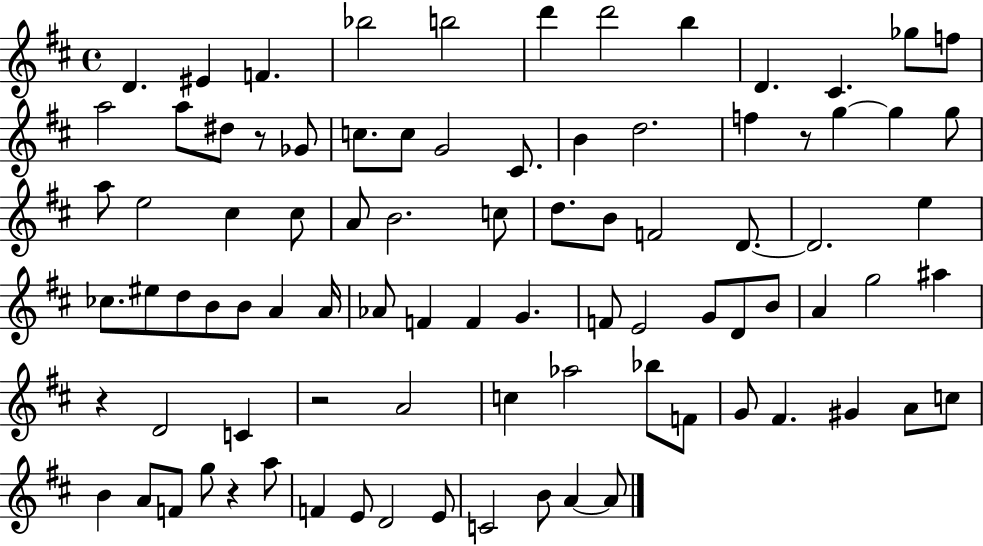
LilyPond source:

{
  \clef treble
  \time 4/4
  \defaultTimeSignature
  \key d \major
  d'4. eis'4 f'4. | bes''2 b''2 | d'''4 d'''2 b''4 | d'4. cis'4. ges''8 f''8 | \break a''2 a''8 dis''8 r8 ges'8 | c''8. c''8 g'2 cis'8. | b'4 d''2. | f''4 r8 g''4~ g''4 g''8 | \break a''8 e''2 cis''4 cis''8 | a'8 b'2. c''8 | d''8. b'8 f'2 d'8.~ | d'2. e''4 | \break ces''8. eis''8 d''8 b'8 b'8 a'4 a'16 | aes'8 f'4 f'4 g'4. | f'8 e'2 g'8 d'8 b'8 | a'4 g''2 ais''4 | \break r4 d'2 c'4 | r2 a'2 | c''4 aes''2 bes''8 f'8 | g'8 fis'4. gis'4 a'8 c''8 | \break b'4 a'8 f'8 g''8 r4 a''8 | f'4 e'8 d'2 e'8 | c'2 b'8 a'4~ a'8 | \bar "|."
}